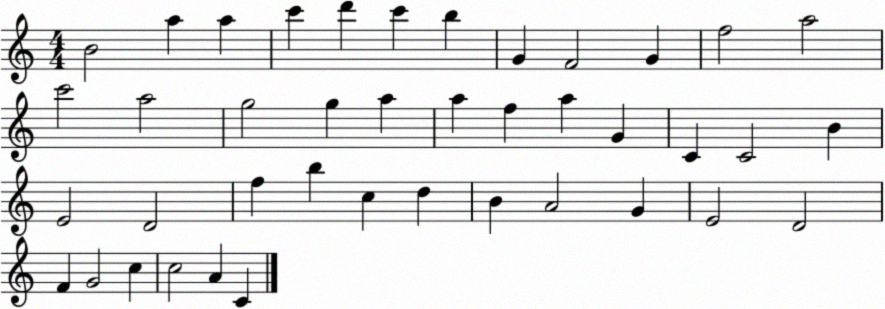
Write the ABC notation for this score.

X:1
T:
M:4/4
L:1/8
K:C
B4 a2 a2 | c'2 d'2 c'2 b2 | G2 F4 G2 | f4 a4 |
c'4 a4 | g4 g2 a2 | a2 f2 a2 G2 | C2 C4 B2 |
E4 D4 | f2 b2 c2 d2 | B2 A4 G2 | E4 D4 |
F2 G4 c2 | c4 A2 C2 |]